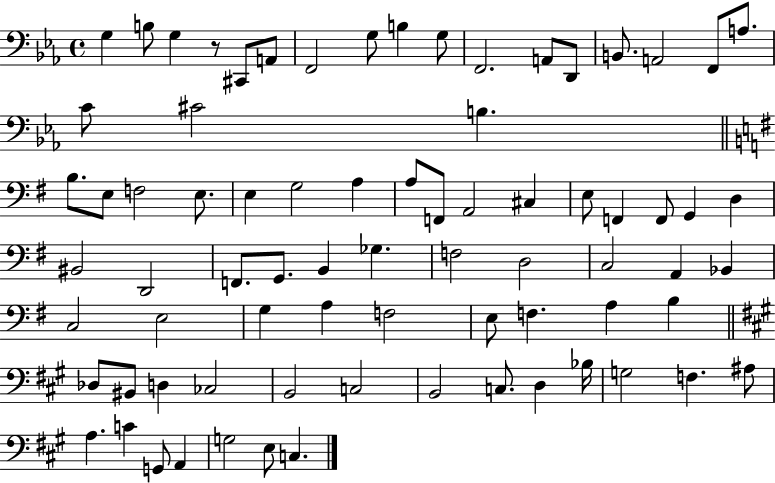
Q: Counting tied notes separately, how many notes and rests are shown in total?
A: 76